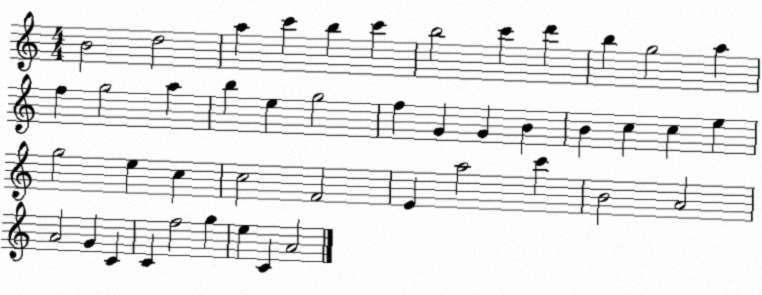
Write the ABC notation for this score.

X:1
T:
M:4/4
L:1/8
K:C
B4 d4 | a2 c'2 b2 c'2 | b4 c'2 d'2 | b2 g4 a2 |
f2 g4 a2 | b2 e2 g4 | f2 G2 G2 B2 | B2 c2 c2 e2 |
g4 e2 c2 | c4 F4 | E2 a4 c'2 | B4 A4 |
A4 G2 C2 | C2 f4 g2 | e2 C2 A4 |]